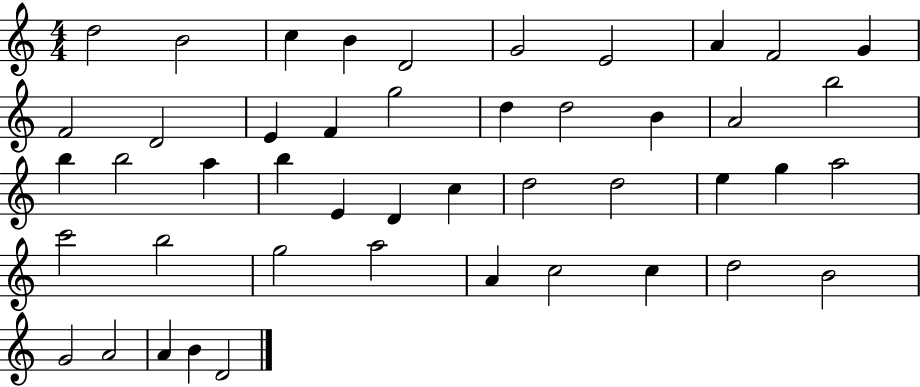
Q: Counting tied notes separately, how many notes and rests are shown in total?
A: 46